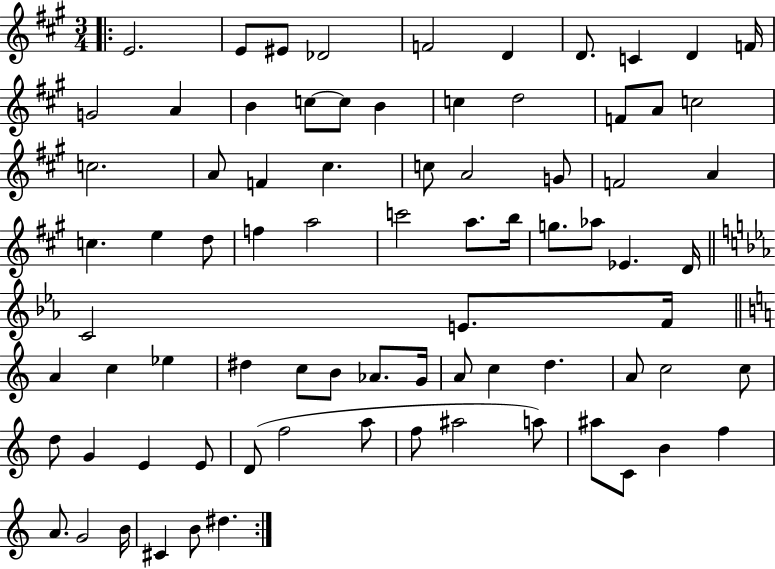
E4/h. E4/e E#4/e Db4/h F4/h D4/q D4/e. C4/q D4/q F4/s G4/h A4/q B4/q C5/e C5/e B4/q C5/q D5/h F4/e A4/e C5/h C5/h. A4/e F4/q C#5/q. C5/e A4/h G4/e F4/h A4/q C5/q. E5/q D5/e F5/q A5/h C6/h A5/e. B5/s G5/e. Ab5/e Eb4/q. D4/s C4/h E4/e. F4/s A4/q C5/q Eb5/q D#5/q C5/e B4/e Ab4/e. G4/s A4/e C5/q D5/q. A4/e C5/h C5/e D5/e G4/q E4/q E4/e D4/e F5/h A5/e F5/e A#5/h A5/e A#5/e C4/e B4/q F5/q A4/e. G4/h B4/s C#4/q B4/e D#5/q.